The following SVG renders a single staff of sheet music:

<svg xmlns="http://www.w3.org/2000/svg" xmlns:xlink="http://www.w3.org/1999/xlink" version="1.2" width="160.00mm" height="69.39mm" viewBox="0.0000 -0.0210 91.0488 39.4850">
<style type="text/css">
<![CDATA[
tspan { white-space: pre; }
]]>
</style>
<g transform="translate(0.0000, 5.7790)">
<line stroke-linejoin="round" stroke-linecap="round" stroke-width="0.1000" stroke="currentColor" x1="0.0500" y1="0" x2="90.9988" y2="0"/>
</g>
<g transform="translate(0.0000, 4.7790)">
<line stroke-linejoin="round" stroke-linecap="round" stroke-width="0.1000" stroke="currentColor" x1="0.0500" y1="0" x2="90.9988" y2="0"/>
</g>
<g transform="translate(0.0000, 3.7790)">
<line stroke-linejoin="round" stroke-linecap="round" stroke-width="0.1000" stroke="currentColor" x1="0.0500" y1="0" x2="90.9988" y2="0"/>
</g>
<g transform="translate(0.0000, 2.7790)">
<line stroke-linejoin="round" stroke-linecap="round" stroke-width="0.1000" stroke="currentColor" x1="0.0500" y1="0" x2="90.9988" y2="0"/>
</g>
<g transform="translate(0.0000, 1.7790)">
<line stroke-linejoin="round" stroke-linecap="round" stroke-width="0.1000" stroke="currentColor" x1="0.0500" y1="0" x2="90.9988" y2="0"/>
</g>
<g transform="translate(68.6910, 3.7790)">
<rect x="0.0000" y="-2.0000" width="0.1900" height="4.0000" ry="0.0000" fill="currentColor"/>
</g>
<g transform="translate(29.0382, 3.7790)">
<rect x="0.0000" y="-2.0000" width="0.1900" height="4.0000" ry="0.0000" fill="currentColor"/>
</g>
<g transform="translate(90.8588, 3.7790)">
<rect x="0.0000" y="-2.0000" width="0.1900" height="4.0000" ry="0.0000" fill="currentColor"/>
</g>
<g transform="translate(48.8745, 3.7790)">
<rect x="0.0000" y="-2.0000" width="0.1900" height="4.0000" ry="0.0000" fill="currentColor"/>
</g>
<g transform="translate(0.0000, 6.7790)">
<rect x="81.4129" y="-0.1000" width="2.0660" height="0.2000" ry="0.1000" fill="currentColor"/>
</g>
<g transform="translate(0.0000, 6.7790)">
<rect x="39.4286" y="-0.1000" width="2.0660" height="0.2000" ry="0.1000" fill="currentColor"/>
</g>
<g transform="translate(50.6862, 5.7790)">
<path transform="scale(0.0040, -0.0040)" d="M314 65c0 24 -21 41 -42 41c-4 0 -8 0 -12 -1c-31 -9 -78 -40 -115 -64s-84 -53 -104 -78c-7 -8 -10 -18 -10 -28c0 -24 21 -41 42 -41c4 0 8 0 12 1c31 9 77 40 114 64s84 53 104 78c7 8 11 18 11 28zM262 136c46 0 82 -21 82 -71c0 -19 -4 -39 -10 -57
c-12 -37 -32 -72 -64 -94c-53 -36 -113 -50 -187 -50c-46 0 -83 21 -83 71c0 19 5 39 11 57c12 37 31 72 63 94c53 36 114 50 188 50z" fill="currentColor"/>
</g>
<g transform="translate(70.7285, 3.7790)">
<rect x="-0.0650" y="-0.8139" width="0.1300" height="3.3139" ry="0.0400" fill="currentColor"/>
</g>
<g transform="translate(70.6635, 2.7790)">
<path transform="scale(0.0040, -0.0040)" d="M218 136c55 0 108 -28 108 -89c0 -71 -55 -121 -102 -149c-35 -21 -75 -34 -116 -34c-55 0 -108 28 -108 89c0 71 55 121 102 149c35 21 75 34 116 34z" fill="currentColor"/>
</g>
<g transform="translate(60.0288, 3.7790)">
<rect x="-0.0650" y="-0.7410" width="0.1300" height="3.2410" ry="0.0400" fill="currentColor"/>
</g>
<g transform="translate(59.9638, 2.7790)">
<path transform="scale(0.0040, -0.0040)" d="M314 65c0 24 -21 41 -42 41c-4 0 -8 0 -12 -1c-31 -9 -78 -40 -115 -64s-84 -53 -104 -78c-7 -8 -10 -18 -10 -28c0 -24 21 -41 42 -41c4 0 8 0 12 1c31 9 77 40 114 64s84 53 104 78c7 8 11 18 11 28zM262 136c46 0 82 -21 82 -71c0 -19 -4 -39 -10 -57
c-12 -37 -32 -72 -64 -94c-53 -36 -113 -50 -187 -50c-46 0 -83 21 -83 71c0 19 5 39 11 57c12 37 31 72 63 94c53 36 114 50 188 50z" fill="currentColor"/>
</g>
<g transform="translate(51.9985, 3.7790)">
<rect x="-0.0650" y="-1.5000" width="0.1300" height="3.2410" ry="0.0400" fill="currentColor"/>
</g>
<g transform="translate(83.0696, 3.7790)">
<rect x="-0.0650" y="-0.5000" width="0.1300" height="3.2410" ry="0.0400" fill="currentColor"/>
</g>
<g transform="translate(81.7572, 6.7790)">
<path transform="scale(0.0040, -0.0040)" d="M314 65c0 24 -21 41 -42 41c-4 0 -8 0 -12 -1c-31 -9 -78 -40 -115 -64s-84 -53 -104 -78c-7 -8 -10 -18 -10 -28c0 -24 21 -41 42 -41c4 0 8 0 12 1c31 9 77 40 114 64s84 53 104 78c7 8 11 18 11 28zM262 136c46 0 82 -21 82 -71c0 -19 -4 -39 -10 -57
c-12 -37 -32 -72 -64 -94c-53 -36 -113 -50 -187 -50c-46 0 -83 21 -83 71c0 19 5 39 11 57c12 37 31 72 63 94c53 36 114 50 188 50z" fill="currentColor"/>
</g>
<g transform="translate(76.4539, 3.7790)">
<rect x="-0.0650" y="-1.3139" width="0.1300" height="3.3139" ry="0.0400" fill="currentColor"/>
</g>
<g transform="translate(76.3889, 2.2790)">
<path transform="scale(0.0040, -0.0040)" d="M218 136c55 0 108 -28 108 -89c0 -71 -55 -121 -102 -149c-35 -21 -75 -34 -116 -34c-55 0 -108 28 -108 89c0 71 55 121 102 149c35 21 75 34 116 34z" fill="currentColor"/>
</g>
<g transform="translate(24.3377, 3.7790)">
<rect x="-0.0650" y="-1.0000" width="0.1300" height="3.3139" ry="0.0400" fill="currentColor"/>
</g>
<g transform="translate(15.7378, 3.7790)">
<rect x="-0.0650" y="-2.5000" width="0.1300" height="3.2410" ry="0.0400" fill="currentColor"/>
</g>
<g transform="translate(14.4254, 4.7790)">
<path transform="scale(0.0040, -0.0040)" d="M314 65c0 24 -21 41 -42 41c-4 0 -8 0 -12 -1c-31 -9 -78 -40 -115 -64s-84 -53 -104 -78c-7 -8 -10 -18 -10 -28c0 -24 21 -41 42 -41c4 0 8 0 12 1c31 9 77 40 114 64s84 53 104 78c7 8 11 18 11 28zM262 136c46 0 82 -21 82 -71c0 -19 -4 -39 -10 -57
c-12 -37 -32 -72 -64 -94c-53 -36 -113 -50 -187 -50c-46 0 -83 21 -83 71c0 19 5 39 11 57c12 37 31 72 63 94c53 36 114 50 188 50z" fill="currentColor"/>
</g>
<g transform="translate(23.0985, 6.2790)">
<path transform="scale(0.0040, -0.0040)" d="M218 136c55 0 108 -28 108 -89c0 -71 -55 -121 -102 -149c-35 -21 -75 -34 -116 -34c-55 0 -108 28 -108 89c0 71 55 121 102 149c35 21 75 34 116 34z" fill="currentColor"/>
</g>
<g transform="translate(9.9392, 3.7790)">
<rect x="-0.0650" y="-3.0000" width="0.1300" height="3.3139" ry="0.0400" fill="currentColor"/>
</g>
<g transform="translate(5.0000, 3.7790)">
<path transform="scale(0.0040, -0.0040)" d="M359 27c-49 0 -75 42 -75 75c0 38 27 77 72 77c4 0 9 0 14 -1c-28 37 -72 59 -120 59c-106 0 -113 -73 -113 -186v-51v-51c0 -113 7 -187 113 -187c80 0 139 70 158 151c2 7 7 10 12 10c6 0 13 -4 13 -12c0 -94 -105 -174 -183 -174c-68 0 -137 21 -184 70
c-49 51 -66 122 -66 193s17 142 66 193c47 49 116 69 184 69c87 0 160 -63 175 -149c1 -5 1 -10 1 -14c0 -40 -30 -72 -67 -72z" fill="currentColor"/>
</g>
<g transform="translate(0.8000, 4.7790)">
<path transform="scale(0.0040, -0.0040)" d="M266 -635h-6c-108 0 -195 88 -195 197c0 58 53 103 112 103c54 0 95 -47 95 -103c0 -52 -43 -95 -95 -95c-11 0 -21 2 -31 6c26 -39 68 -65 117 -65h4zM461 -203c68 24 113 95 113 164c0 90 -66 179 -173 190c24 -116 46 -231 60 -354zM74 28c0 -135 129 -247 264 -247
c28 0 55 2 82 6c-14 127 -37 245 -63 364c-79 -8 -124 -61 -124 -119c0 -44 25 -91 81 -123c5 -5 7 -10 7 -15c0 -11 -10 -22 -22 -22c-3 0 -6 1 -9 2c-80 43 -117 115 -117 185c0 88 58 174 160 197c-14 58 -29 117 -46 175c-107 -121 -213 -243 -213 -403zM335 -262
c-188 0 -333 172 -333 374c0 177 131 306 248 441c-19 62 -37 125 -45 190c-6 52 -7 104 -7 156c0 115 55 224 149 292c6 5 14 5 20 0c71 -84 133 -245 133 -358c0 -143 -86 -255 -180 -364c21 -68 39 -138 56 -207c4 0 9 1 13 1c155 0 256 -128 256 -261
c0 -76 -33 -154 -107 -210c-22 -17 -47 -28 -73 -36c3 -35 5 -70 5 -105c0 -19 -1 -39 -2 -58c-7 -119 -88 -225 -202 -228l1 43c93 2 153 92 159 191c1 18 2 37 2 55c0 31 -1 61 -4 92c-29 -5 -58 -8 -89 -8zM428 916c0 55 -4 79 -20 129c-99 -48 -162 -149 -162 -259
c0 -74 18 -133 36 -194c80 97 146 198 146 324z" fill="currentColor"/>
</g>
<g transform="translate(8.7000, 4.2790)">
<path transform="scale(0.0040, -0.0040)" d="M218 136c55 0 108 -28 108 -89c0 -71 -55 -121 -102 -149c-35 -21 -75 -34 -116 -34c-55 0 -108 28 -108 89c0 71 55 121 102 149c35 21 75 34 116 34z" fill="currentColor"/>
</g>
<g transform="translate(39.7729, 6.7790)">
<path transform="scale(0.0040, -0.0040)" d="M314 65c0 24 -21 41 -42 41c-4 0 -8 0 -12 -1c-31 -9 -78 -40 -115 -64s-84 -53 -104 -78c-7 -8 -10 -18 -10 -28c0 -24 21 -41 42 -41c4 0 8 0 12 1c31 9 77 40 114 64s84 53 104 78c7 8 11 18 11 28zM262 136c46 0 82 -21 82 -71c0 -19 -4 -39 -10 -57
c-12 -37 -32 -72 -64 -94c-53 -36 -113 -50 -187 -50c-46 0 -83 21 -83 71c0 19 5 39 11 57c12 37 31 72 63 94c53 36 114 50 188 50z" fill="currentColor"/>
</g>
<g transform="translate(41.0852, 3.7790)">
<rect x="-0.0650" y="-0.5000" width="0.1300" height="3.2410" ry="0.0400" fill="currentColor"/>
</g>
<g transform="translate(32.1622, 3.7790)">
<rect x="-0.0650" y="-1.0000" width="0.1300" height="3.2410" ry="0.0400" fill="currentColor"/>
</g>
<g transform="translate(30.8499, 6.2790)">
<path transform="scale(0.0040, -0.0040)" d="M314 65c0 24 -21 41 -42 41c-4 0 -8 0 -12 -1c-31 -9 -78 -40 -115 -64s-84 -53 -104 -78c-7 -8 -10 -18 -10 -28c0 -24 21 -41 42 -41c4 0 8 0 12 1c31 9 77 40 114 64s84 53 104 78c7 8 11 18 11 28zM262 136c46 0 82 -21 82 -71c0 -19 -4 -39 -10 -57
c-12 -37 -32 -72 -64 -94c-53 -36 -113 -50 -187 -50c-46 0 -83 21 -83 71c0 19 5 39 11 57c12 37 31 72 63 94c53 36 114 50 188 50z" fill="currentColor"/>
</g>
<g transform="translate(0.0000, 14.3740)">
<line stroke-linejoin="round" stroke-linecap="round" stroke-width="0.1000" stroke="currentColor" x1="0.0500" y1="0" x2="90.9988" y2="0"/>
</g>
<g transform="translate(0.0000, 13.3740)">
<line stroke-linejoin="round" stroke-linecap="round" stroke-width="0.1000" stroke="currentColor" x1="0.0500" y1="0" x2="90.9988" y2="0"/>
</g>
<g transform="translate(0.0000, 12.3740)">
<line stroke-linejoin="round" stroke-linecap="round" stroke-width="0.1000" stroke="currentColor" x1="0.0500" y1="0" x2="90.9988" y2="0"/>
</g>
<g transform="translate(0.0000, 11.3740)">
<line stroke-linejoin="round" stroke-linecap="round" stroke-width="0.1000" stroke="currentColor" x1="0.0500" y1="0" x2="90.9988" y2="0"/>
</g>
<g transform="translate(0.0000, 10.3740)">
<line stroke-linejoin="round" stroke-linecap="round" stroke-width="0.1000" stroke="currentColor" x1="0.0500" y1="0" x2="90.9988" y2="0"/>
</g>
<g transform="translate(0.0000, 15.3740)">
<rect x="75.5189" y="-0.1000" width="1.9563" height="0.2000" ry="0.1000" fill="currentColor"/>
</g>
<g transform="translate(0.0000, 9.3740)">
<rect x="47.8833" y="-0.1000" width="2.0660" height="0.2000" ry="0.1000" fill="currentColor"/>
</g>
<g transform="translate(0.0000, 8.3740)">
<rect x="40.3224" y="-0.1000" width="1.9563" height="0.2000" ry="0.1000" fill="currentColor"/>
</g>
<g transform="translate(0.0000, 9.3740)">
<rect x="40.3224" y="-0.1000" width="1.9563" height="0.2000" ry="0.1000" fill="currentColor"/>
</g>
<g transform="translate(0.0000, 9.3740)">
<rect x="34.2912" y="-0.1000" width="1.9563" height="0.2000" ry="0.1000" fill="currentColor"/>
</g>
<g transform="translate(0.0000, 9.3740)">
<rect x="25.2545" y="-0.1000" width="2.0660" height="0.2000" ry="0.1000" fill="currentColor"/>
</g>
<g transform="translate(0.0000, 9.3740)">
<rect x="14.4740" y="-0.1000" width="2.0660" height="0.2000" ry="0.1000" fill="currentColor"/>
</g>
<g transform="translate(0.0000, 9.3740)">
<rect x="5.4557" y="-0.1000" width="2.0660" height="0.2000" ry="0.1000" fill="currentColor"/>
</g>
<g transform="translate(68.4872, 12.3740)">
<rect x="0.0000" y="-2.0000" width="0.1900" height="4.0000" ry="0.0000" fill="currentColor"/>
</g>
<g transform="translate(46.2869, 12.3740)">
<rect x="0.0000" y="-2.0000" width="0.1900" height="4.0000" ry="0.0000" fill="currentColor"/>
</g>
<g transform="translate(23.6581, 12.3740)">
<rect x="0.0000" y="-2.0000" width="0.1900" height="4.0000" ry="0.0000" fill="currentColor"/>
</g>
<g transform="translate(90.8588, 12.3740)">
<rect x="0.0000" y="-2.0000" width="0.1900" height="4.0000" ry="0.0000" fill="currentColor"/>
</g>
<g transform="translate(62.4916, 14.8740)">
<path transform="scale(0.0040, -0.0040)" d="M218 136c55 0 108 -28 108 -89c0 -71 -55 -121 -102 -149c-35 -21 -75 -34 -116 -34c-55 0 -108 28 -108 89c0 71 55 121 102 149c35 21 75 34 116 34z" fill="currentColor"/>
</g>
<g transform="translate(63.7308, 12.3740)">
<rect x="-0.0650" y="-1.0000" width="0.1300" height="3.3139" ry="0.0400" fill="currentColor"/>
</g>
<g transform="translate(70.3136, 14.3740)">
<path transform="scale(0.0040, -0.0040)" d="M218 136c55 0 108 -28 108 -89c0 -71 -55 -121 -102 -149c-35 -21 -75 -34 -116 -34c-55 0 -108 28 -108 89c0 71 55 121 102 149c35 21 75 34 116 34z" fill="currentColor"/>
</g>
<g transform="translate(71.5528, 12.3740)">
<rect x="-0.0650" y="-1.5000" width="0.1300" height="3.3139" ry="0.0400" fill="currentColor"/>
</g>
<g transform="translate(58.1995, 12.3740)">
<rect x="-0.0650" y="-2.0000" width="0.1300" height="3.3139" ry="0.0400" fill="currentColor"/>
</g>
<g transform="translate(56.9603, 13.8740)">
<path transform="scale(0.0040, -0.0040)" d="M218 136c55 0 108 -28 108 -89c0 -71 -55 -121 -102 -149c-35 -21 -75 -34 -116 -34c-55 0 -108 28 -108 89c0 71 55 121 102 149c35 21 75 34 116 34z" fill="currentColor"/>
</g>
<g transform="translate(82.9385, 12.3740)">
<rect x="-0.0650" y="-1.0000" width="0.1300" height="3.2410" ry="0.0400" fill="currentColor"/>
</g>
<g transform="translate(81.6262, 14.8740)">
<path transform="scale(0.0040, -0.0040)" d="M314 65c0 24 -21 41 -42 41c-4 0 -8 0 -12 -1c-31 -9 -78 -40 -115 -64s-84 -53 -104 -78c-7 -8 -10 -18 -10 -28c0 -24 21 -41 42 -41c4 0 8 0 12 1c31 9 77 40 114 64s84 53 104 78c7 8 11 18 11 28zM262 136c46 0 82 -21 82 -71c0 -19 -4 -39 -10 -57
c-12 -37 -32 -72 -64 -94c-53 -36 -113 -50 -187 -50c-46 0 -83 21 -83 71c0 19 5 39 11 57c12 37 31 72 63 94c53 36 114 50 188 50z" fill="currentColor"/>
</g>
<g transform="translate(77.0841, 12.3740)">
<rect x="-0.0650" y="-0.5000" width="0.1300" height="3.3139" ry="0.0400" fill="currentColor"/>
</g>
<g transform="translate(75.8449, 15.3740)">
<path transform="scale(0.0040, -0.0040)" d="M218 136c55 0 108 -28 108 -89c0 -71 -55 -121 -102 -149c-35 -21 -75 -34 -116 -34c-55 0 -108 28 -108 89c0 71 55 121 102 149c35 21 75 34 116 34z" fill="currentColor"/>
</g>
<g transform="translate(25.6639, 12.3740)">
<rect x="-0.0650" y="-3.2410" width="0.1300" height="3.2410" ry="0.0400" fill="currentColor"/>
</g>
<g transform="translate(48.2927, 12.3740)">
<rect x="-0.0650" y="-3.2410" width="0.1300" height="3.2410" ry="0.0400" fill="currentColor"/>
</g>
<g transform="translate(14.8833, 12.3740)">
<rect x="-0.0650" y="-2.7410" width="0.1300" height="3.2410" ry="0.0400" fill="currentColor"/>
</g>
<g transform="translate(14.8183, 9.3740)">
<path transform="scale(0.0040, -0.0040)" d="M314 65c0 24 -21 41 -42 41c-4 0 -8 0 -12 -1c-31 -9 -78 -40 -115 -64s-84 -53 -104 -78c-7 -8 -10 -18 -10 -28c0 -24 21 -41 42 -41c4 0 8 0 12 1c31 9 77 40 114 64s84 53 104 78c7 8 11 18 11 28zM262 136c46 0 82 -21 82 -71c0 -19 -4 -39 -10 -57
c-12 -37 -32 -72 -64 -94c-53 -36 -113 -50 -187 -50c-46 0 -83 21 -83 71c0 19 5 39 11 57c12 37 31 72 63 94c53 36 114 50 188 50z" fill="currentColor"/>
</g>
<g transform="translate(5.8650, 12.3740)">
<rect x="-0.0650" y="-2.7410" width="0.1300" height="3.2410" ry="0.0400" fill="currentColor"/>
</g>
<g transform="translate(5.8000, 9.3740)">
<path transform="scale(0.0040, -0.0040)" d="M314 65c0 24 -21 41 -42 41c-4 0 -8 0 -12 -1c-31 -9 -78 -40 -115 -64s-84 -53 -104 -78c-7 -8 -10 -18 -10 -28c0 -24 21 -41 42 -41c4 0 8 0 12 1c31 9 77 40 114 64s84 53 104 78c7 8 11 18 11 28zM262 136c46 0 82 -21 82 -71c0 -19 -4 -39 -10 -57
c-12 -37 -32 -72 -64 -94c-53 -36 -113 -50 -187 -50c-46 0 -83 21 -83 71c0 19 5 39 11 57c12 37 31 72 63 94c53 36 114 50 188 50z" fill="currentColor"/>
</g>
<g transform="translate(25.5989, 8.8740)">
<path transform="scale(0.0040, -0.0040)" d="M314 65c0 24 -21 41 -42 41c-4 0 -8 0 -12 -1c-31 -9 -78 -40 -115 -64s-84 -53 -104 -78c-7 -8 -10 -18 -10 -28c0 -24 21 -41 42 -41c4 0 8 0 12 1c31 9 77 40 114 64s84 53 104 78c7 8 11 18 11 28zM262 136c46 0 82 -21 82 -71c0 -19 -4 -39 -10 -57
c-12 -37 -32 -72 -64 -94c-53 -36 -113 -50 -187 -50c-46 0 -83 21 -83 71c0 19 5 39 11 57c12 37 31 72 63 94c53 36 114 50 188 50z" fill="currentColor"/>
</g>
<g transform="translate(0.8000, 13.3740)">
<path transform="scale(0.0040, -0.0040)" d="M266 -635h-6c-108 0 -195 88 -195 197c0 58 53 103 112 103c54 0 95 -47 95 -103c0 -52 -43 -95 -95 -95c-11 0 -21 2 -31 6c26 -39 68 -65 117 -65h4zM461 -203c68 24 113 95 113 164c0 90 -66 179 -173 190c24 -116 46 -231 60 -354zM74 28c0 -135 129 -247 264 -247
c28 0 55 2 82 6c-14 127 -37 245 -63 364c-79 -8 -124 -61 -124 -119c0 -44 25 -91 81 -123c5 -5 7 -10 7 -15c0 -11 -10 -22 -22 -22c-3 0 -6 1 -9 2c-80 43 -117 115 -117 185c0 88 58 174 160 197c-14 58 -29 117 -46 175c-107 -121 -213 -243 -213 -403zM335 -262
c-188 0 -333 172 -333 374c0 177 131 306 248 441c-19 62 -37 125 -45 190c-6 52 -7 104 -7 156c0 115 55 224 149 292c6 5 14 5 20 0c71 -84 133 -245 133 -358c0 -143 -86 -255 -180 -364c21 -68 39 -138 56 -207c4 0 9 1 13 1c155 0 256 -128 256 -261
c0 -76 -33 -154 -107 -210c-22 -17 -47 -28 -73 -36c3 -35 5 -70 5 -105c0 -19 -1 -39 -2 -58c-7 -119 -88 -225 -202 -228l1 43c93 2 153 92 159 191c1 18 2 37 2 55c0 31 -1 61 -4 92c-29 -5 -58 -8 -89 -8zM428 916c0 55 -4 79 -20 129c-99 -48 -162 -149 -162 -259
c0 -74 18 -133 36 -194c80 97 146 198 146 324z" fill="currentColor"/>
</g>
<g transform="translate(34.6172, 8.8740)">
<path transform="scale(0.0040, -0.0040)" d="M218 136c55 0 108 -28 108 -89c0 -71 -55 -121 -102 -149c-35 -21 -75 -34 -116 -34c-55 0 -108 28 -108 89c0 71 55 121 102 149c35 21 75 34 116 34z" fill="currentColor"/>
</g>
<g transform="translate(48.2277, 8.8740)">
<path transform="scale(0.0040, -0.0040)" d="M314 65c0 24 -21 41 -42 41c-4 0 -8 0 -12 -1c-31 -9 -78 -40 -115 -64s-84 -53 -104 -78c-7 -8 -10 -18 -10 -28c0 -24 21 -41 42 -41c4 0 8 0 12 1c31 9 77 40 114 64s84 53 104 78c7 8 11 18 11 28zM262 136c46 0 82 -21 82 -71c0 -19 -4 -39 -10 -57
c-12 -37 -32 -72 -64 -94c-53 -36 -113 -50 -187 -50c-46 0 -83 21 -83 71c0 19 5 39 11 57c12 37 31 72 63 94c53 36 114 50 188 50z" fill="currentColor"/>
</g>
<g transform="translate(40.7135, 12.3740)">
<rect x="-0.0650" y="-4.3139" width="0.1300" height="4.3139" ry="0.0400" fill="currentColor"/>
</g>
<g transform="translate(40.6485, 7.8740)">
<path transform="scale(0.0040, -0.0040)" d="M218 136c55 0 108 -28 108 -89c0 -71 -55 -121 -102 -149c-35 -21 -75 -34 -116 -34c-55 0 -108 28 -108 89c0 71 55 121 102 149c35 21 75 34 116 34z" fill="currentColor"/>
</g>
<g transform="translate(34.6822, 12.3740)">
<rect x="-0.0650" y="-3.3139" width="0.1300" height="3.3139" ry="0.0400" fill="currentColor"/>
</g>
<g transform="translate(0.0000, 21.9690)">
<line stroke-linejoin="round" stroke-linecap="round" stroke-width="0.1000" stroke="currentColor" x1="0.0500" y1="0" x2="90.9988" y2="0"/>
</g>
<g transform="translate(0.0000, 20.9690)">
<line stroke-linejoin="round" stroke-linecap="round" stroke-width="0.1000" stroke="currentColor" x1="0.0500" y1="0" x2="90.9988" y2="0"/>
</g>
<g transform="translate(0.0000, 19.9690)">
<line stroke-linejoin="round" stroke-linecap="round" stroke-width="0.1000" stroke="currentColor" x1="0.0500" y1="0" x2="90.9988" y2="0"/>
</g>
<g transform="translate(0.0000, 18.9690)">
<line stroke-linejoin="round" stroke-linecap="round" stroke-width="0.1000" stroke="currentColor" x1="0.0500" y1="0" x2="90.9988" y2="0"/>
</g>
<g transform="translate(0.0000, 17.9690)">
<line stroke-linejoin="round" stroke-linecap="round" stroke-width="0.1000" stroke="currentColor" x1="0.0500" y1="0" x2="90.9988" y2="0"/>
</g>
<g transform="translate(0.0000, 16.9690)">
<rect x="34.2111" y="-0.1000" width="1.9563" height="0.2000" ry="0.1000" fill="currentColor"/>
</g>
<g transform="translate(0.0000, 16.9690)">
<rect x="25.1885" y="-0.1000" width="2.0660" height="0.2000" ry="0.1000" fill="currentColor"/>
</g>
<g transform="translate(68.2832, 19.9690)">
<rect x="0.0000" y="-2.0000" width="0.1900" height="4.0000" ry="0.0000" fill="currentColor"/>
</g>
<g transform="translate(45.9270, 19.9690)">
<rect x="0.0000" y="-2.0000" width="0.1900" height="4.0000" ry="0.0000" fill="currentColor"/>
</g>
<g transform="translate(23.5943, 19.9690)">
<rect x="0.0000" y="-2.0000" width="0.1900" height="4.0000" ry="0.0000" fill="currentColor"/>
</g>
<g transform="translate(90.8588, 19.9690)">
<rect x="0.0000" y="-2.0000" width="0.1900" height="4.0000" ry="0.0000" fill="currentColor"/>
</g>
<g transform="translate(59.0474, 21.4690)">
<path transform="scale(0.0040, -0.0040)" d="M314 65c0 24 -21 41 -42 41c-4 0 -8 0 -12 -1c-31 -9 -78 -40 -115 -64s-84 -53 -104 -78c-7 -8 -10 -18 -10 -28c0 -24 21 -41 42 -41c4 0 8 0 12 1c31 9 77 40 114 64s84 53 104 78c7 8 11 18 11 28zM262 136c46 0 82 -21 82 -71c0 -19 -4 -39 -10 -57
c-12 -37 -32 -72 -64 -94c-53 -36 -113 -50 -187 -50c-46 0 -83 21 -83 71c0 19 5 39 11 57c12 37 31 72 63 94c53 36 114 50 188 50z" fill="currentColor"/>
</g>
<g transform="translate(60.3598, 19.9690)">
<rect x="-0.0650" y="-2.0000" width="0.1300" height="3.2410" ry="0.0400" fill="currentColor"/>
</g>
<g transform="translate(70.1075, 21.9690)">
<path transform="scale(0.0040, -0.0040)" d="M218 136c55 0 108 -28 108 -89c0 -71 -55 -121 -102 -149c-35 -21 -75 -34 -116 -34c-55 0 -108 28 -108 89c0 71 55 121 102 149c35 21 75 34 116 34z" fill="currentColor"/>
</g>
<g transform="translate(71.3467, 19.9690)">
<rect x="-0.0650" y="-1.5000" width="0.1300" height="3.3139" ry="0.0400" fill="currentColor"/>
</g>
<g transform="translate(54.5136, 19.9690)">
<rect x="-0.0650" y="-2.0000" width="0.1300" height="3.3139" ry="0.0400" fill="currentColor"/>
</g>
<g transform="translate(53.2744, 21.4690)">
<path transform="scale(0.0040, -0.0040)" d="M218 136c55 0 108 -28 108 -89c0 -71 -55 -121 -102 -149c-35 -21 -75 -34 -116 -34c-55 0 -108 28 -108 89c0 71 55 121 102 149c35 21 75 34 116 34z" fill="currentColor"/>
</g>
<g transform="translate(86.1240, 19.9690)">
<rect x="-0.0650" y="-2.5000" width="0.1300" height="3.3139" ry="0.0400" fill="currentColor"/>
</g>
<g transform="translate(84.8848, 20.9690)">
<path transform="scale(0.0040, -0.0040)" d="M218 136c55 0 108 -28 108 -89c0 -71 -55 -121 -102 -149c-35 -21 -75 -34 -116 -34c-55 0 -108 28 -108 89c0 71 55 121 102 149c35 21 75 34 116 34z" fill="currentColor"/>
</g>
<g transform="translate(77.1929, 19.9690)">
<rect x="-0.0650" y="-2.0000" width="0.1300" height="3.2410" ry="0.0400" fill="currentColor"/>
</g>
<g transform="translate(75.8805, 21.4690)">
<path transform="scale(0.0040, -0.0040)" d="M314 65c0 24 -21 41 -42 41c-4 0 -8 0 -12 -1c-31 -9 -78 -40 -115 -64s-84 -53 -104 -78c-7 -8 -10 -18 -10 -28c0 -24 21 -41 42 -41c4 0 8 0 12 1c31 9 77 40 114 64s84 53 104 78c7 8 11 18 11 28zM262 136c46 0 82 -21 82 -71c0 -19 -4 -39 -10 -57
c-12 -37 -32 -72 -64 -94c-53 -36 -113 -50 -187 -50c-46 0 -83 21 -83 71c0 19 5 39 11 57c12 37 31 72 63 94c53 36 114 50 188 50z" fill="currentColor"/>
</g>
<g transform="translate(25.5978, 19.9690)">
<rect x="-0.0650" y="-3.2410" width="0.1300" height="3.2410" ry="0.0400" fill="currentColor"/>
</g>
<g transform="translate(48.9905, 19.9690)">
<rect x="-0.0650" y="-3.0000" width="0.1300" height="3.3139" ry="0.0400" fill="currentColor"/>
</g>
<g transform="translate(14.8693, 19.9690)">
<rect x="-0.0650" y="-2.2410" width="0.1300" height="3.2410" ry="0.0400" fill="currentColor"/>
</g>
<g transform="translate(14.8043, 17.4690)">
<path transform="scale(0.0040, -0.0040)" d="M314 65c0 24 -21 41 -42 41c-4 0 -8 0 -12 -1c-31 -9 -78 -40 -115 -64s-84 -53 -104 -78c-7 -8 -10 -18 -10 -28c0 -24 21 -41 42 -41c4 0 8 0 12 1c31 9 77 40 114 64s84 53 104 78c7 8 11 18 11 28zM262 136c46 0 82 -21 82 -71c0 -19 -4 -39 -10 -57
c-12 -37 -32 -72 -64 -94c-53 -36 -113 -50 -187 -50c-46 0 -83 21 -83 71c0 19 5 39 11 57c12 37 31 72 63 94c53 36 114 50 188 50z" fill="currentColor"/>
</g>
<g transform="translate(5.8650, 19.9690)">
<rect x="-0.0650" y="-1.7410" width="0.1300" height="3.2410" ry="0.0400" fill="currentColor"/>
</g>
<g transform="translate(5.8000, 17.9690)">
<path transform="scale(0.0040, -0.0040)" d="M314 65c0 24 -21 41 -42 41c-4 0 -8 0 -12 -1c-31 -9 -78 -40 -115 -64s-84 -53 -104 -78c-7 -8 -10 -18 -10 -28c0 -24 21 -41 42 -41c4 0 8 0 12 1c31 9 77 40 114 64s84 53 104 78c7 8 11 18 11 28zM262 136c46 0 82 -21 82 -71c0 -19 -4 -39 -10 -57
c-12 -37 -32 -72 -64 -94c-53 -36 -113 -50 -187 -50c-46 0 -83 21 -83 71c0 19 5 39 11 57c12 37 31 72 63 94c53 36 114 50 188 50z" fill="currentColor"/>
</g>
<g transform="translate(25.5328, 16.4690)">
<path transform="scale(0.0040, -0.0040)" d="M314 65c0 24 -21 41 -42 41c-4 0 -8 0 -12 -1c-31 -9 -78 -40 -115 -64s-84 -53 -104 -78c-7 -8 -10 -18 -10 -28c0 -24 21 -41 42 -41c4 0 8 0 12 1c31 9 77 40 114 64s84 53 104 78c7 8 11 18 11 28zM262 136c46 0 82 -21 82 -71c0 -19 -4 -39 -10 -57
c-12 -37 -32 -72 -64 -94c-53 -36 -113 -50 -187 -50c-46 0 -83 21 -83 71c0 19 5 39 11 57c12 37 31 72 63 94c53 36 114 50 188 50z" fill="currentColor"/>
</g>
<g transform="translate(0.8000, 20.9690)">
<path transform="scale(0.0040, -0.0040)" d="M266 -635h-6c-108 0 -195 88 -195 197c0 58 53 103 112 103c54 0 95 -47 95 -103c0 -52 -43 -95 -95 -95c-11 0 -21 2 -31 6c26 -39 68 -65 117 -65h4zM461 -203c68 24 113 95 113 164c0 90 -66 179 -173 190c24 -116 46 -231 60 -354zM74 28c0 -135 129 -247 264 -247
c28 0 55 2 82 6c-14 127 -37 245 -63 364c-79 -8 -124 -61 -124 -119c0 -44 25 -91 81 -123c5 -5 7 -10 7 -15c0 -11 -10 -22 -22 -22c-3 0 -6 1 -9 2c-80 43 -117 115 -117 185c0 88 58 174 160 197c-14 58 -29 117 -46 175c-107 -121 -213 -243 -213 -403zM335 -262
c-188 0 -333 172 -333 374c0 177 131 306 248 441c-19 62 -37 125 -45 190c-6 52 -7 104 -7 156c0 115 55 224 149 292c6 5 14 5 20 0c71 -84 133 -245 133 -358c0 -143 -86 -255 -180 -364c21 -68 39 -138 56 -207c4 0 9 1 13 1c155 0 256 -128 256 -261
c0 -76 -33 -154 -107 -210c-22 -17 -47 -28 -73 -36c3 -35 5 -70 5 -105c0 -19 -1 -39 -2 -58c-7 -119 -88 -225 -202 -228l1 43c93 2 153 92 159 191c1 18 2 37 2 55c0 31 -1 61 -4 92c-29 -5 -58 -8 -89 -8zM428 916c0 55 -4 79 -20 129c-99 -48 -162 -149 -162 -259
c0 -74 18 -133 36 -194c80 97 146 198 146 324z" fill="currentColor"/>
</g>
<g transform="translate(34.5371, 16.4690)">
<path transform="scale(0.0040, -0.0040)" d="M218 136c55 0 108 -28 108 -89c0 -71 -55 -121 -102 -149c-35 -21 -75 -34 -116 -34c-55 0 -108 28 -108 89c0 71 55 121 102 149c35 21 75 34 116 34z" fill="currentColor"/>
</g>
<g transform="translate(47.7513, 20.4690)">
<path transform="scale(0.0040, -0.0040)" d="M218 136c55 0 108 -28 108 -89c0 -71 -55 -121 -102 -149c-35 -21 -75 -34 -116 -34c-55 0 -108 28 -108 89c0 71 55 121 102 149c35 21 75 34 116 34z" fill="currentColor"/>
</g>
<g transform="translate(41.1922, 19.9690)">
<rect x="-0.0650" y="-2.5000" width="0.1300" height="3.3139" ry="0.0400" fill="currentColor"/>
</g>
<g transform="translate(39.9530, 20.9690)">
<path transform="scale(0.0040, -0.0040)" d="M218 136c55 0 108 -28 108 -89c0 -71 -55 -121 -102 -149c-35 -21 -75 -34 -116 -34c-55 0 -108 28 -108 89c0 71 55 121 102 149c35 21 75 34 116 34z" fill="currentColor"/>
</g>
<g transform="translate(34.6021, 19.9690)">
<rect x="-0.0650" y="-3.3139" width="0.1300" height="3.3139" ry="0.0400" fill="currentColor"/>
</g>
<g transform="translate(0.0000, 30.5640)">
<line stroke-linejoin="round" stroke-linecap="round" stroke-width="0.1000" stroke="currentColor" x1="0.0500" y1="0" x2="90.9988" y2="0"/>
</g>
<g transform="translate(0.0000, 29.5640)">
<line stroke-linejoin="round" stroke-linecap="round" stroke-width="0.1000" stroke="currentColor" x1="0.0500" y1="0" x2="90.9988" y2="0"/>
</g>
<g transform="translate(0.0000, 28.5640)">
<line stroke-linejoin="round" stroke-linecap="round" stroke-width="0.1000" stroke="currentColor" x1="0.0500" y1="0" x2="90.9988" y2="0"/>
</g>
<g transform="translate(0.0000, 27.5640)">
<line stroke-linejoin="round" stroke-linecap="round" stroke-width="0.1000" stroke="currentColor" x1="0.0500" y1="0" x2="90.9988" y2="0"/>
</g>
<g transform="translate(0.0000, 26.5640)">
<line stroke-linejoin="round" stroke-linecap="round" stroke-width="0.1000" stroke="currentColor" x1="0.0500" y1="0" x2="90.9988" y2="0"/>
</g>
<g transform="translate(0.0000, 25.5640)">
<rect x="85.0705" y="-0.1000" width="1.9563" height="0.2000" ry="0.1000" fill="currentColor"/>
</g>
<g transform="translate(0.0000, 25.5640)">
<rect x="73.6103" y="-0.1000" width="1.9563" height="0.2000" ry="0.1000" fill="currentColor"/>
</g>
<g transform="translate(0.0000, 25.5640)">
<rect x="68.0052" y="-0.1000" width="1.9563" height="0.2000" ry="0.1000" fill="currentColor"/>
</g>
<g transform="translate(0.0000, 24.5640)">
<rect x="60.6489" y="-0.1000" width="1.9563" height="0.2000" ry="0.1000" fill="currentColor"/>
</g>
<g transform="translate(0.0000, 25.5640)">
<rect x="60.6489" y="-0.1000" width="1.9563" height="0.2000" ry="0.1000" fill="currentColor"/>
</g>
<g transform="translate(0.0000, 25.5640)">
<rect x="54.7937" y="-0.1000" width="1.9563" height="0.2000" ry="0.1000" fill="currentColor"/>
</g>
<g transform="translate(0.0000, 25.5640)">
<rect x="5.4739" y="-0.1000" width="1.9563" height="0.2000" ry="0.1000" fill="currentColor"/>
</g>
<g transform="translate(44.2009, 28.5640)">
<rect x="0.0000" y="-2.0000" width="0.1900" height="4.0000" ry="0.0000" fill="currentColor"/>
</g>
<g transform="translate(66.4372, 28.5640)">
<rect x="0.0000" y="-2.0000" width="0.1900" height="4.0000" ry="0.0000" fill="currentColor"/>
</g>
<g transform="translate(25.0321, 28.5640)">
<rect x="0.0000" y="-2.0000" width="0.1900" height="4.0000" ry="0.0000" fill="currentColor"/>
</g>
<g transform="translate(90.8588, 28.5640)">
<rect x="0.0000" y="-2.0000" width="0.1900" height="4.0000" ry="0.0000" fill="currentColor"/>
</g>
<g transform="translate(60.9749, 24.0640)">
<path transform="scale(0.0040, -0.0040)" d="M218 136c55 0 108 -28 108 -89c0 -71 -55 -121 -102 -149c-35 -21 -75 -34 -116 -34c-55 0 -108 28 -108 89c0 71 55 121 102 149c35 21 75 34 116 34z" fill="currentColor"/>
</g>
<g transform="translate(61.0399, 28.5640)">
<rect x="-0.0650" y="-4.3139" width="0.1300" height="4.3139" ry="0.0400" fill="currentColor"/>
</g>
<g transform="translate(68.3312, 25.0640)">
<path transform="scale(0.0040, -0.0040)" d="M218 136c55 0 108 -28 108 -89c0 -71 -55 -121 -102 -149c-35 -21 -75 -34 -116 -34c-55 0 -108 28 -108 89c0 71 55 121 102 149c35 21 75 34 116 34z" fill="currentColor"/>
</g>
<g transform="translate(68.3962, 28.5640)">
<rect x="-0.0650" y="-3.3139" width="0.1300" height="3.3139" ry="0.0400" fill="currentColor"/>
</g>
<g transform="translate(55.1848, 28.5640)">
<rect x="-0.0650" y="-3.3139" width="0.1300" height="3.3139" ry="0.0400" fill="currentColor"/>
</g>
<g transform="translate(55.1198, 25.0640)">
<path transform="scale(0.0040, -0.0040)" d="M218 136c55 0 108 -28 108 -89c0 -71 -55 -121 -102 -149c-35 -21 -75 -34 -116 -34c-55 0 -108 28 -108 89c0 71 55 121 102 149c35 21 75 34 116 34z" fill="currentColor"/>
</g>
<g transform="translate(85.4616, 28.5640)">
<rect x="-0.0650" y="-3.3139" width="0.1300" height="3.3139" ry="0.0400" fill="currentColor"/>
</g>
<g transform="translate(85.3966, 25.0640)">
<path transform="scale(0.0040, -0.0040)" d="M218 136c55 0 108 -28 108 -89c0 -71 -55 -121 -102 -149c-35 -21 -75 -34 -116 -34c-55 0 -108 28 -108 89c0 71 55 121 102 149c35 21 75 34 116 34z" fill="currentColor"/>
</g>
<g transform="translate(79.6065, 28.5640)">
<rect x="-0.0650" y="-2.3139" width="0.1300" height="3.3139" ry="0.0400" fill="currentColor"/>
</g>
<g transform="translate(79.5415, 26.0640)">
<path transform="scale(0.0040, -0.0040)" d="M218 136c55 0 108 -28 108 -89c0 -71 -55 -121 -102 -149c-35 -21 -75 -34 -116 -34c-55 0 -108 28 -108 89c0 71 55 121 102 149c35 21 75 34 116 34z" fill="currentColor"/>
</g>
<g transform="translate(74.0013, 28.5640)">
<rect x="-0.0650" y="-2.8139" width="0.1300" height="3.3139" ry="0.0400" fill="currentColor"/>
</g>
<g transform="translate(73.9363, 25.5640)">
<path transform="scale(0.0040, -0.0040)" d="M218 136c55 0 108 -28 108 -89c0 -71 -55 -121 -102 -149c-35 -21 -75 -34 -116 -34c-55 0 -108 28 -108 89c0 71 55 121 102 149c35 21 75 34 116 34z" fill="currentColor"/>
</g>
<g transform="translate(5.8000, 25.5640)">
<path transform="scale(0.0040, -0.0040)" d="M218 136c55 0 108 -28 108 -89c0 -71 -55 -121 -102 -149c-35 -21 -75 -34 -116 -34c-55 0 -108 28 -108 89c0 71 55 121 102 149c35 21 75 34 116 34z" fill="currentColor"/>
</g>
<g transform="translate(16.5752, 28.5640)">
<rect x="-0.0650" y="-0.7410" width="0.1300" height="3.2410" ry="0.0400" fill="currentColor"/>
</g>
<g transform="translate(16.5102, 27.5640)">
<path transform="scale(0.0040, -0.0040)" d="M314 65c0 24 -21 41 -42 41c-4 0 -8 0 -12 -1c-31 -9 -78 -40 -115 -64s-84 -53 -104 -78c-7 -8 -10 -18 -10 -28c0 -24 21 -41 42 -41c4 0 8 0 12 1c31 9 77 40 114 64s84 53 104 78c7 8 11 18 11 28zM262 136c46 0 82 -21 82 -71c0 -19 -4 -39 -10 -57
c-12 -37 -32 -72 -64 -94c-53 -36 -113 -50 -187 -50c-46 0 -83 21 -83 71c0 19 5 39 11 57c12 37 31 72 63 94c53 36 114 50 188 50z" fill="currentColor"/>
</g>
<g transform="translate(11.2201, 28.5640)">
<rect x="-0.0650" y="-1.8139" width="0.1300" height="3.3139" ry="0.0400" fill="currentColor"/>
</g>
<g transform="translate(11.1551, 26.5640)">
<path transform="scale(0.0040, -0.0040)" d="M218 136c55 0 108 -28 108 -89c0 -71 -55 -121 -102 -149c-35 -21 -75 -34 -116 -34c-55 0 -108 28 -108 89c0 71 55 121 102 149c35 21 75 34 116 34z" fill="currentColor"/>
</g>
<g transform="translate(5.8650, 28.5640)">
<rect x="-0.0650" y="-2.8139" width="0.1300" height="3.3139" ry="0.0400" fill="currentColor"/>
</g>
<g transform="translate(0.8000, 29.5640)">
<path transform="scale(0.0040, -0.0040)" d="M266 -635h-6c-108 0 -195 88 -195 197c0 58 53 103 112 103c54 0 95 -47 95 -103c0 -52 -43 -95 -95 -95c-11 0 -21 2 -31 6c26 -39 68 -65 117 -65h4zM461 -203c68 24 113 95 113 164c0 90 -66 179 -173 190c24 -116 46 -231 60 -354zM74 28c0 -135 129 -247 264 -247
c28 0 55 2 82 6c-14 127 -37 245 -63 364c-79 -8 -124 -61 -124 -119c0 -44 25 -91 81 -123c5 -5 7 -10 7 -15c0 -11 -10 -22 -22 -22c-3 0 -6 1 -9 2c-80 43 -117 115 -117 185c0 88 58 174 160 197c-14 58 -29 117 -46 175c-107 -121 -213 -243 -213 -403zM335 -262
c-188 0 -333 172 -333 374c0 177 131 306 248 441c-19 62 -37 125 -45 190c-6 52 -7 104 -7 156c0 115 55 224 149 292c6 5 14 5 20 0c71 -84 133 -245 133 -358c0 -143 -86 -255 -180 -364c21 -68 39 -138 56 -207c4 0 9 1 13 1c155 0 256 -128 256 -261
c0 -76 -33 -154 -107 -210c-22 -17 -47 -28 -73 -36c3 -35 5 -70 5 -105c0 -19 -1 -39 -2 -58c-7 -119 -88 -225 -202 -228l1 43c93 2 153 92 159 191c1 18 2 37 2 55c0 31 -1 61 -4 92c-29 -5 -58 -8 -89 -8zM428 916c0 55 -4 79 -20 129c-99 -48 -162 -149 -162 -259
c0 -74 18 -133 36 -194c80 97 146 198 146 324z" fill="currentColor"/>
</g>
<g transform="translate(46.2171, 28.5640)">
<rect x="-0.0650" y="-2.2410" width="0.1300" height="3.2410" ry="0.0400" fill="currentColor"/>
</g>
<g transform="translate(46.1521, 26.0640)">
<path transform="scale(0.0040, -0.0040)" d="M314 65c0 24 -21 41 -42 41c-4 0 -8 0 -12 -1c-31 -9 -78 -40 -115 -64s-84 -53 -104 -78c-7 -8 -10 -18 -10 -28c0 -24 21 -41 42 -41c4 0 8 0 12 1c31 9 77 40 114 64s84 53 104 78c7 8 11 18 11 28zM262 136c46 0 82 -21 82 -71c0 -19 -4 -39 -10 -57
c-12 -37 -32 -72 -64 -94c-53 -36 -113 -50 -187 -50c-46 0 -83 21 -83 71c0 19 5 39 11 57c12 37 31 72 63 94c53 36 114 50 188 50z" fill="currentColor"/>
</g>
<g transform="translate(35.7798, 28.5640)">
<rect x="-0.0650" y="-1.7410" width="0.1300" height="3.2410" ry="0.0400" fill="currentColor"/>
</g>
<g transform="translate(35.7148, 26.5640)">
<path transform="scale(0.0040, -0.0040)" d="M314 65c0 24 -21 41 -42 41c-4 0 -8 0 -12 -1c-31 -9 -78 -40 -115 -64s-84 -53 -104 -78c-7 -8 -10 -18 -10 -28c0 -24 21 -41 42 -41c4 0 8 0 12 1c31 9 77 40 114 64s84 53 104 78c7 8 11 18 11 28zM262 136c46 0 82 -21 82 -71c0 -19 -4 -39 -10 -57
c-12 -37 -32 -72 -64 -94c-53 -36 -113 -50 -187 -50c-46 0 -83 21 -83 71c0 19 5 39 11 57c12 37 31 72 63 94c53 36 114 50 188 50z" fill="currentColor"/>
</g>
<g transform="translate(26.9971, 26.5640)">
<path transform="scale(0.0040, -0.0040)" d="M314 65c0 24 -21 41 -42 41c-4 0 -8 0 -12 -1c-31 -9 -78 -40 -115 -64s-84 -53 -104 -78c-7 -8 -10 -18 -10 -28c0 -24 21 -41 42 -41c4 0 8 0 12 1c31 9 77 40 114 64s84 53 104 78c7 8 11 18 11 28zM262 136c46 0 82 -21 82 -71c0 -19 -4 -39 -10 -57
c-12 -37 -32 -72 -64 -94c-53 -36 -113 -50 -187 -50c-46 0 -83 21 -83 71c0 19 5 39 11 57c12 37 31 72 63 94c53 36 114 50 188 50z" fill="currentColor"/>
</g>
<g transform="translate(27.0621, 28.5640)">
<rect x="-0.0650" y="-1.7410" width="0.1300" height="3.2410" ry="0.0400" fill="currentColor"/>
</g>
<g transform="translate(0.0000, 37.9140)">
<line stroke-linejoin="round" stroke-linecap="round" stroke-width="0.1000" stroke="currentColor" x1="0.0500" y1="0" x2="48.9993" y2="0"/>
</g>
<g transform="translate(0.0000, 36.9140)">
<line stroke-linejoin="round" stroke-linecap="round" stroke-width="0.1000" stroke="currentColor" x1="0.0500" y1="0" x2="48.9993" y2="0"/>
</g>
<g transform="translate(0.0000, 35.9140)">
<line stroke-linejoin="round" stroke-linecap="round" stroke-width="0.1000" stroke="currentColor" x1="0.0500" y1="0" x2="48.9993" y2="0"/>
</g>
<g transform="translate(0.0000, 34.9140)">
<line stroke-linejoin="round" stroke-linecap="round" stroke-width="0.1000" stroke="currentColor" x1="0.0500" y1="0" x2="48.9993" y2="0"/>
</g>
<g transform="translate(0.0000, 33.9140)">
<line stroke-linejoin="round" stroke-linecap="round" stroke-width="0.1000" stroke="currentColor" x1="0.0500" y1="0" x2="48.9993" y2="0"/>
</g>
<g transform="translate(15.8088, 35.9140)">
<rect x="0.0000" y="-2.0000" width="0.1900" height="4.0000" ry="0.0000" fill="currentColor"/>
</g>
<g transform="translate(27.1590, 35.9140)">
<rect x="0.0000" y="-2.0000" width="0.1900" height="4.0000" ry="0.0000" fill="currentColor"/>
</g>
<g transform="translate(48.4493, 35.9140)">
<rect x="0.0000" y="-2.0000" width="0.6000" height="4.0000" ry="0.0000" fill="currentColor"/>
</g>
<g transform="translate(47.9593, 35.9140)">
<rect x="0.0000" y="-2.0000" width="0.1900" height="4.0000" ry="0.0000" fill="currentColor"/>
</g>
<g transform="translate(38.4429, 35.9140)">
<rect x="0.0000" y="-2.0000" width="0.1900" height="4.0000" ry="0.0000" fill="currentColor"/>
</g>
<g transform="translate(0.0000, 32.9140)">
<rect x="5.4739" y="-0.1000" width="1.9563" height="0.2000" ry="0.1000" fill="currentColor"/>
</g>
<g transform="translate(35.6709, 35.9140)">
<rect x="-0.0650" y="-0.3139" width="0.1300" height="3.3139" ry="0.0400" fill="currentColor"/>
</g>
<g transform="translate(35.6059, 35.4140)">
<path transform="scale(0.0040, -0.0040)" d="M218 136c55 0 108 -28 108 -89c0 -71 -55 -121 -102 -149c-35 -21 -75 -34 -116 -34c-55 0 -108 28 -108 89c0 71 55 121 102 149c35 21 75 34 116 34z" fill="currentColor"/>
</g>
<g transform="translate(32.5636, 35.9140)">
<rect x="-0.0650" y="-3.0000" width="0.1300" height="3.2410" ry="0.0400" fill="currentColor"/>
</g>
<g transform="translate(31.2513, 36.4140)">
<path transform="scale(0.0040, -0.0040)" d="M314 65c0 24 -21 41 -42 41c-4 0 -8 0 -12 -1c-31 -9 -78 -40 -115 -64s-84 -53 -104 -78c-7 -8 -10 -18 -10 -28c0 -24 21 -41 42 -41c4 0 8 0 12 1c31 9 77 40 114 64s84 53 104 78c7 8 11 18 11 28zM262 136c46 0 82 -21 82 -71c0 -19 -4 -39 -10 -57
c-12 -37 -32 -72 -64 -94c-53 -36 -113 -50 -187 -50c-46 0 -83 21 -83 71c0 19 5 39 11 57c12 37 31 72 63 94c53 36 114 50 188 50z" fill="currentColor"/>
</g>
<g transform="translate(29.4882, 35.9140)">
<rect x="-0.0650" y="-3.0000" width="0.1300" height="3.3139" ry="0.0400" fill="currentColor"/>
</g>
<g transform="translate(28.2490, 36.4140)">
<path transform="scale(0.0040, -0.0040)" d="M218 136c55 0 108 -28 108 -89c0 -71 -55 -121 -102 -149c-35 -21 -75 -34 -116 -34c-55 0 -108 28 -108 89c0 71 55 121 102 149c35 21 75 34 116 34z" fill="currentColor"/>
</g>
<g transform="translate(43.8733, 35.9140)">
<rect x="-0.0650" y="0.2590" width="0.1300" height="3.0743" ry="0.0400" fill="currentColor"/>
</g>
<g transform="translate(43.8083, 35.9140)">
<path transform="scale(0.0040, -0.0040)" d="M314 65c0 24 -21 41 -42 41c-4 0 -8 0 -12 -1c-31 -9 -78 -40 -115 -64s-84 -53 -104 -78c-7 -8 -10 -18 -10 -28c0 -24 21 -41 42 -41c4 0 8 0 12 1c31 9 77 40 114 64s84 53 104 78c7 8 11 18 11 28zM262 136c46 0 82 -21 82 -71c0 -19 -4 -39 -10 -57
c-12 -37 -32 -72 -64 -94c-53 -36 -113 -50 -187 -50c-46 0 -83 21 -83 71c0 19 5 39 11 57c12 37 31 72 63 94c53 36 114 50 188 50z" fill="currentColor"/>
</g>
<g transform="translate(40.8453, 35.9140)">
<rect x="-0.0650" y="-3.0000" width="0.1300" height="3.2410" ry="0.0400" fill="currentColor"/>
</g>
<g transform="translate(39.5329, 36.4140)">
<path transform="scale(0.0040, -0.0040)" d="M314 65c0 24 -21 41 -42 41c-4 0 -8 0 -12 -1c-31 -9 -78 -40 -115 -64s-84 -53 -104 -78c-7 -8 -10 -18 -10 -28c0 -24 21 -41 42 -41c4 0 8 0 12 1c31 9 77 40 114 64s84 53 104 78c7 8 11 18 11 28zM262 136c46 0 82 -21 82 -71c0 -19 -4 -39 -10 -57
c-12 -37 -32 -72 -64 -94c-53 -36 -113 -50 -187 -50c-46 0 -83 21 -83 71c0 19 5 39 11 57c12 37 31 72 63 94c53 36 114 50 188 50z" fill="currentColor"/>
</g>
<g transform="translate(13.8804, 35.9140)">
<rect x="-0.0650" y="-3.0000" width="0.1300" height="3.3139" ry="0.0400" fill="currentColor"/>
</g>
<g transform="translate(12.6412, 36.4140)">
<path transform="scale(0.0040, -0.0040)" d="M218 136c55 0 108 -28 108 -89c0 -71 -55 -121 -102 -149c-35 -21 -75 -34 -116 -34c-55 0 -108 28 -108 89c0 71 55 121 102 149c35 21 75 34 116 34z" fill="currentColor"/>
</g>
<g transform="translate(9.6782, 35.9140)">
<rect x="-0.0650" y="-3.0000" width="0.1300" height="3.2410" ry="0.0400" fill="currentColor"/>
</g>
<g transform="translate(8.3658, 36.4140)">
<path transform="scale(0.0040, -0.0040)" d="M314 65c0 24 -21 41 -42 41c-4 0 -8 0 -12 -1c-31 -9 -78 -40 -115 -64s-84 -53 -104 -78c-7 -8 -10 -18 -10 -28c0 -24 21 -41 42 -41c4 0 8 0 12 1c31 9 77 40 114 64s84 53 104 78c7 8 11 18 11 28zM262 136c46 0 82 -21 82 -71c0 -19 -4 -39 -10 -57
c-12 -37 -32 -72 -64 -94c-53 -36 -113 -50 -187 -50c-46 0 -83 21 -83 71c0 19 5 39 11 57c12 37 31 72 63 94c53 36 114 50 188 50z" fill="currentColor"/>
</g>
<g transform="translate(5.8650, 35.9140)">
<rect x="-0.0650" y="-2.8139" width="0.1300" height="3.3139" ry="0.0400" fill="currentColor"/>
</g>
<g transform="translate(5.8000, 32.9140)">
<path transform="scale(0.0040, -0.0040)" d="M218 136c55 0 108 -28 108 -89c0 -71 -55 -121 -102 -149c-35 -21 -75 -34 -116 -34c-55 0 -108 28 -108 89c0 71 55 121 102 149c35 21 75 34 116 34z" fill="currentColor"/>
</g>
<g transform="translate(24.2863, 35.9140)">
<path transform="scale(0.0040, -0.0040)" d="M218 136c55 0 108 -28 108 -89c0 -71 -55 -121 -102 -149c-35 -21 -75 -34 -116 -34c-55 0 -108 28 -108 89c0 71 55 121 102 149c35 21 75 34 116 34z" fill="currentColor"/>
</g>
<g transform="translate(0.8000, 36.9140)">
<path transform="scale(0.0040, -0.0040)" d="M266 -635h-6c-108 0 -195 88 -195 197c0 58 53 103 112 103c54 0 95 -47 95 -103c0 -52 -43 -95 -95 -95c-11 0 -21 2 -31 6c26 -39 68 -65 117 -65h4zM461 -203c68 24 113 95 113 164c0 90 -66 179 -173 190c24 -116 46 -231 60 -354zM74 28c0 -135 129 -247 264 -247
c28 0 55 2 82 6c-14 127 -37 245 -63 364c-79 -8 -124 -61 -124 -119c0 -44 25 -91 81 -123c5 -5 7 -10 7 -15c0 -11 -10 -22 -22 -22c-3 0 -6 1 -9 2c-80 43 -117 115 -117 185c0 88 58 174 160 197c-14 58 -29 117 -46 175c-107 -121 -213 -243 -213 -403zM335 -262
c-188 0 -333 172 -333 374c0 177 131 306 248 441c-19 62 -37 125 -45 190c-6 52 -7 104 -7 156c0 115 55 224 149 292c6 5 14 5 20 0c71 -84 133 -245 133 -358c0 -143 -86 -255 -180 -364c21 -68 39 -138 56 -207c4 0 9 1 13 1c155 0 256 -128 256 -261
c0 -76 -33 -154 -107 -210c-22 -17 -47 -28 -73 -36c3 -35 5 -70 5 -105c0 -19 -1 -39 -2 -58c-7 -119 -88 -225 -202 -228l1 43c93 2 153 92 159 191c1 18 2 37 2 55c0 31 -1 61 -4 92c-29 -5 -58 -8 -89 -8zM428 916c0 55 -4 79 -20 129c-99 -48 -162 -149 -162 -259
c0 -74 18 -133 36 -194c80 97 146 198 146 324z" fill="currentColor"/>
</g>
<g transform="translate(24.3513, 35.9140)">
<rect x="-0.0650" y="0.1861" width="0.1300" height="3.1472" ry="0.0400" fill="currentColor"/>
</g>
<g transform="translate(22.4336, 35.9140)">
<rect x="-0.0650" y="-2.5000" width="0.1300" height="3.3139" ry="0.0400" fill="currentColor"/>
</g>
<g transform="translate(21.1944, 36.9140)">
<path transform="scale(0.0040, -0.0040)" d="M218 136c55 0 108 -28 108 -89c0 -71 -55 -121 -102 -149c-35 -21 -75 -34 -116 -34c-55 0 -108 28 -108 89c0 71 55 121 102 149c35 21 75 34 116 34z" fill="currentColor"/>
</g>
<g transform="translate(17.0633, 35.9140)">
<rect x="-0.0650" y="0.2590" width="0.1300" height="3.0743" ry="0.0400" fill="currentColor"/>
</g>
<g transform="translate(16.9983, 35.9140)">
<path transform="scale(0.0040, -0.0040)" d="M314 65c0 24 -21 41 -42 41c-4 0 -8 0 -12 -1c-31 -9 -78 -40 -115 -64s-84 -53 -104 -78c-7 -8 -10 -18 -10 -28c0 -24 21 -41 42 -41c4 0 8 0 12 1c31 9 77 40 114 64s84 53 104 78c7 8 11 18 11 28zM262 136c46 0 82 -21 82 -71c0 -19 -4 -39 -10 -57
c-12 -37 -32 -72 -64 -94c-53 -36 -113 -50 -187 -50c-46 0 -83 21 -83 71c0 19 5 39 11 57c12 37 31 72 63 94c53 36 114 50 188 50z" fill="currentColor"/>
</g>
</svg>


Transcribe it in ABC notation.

X:1
T:
M:C
L:1/8
K:C
A2 G4 D2 | D4 C4 | E4 d4 | d2 e2 C4 |
a4 a4 | b4 b2 d'2 | b4 F2 D2 | E2 C2 D4 |
f4 g4 | b4 b2 G2 | A2 F2 F4 | E2 F4 G2 |
a2 f2 d4 | f4 f4 | g4 b2 d'2 | b2 a2 g2 b2 |
a2 A4 A2 | B4 G2 B2 | A2 A4 c2 | A4 B4 |]